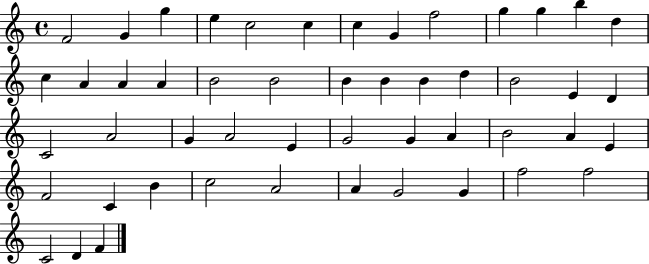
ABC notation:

X:1
T:
M:C
L:1/8
K:C
F4 G2 g2 | e2 c4 c2 | c2 G2 f4 | g2 g2 b2 d2 |
c2 A2 A2 A2 | B4 B4 | B2 B2 B2 d2 | B4 E2 D2 |
C4 A4 | G2 A4 E2 | G4 G2 A2 | B4 A2 E2 |
F4 C2 B2 | c4 A4 | A2 G4 G2 | f4 f4 |
C4 D2 F2 |]